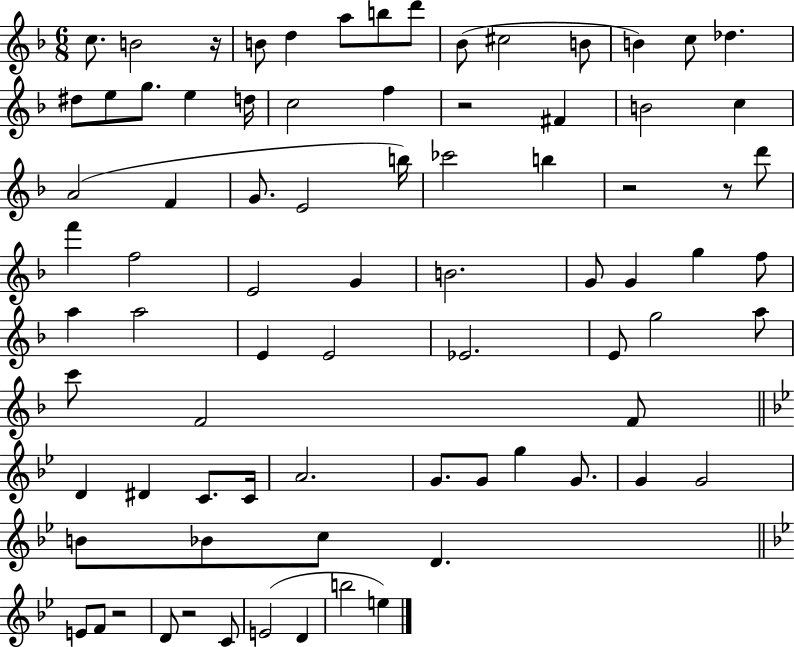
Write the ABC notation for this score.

X:1
T:
M:6/8
L:1/8
K:F
c3/2 =B4 z/2 | =B d2 a =b d' | (B ^c4 =B | =B2) c _d3 |
^d e g3/2 e2 =d/2 | c4 f2 | z4 ^F2 | =B4 c2 |
(A4 F2 | G3/2 E4 =b/2) | _c'4 =b2 | z4 z d' |
f'2 f4 | E4 G2 | =B6 | G G2 g2 f |
a2 a4 | E2 E4 | _E6 | E g4 a |
c' F4 F ||
K:Gm
D2 ^D2 C3/2 C/2 | A6 | G3/2 G g2 G3/2 | G2 G4 |
=B _B c D3 ||
K:Bb
=E F z4 | D z4 C | (=E4 D2 | =b4 =e2) |]